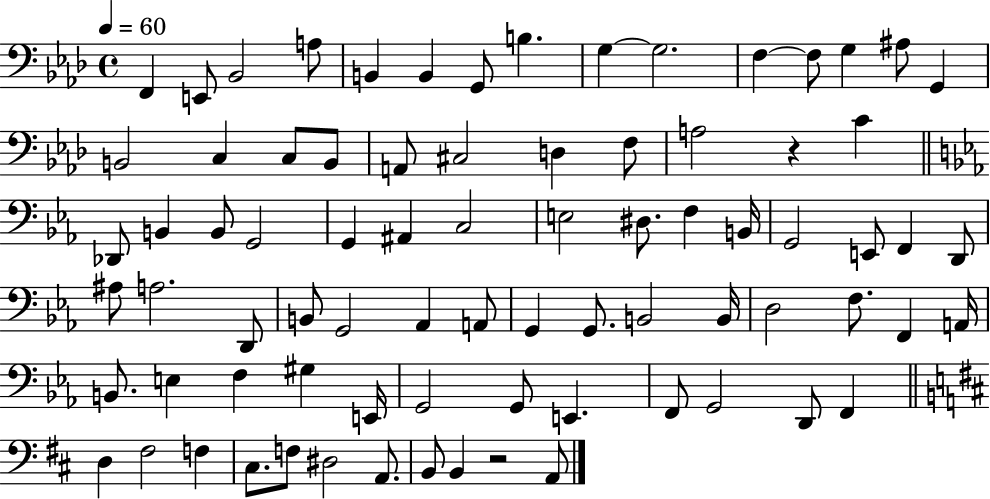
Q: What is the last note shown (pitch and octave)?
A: A2